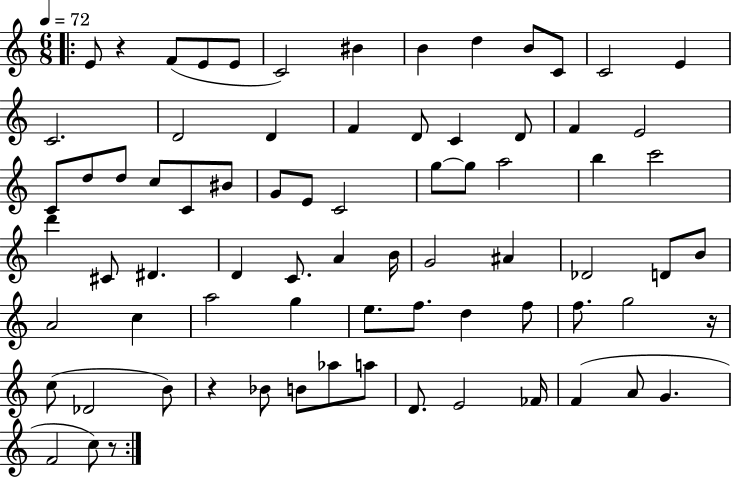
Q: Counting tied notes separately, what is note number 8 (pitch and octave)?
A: D5